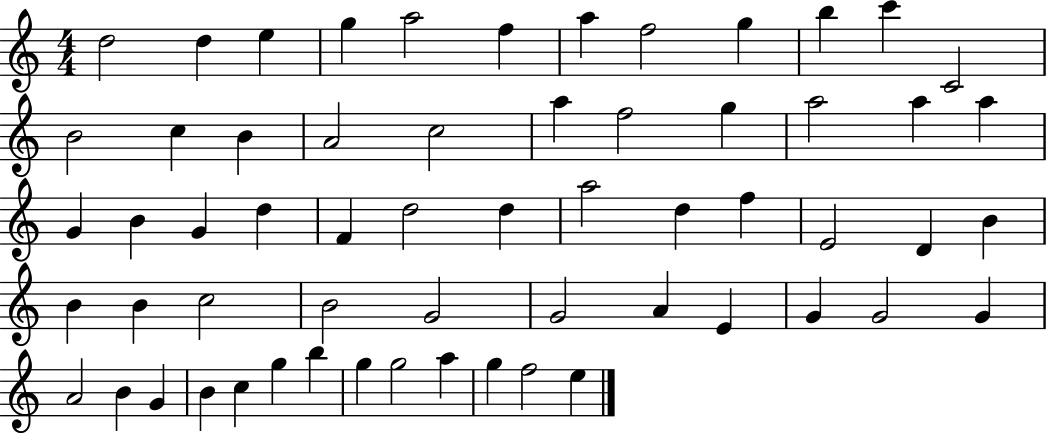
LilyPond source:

{
  \clef treble
  \numericTimeSignature
  \time 4/4
  \key c \major
  d''2 d''4 e''4 | g''4 a''2 f''4 | a''4 f''2 g''4 | b''4 c'''4 c'2 | \break b'2 c''4 b'4 | a'2 c''2 | a''4 f''2 g''4 | a''2 a''4 a''4 | \break g'4 b'4 g'4 d''4 | f'4 d''2 d''4 | a''2 d''4 f''4 | e'2 d'4 b'4 | \break b'4 b'4 c''2 | b'2 g'2 | g'2 a'4 e'4 | g'4 g'2 g'4 | \break a'2 b'4 g'4 | b'4 c''4 g''4 b''4 | g''4 g''2 a''4 | g''4 f''2 e''4 | \break \bar "|."
}